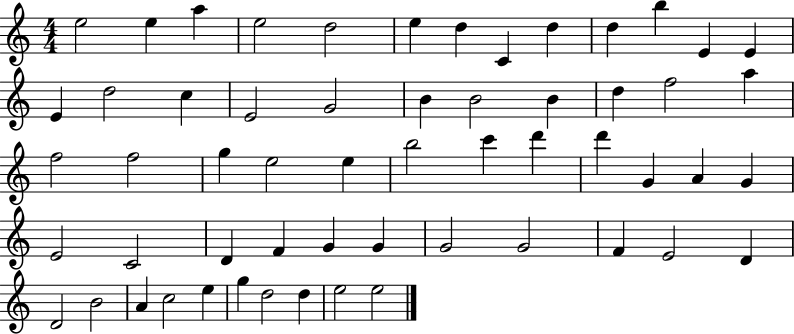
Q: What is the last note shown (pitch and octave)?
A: E5